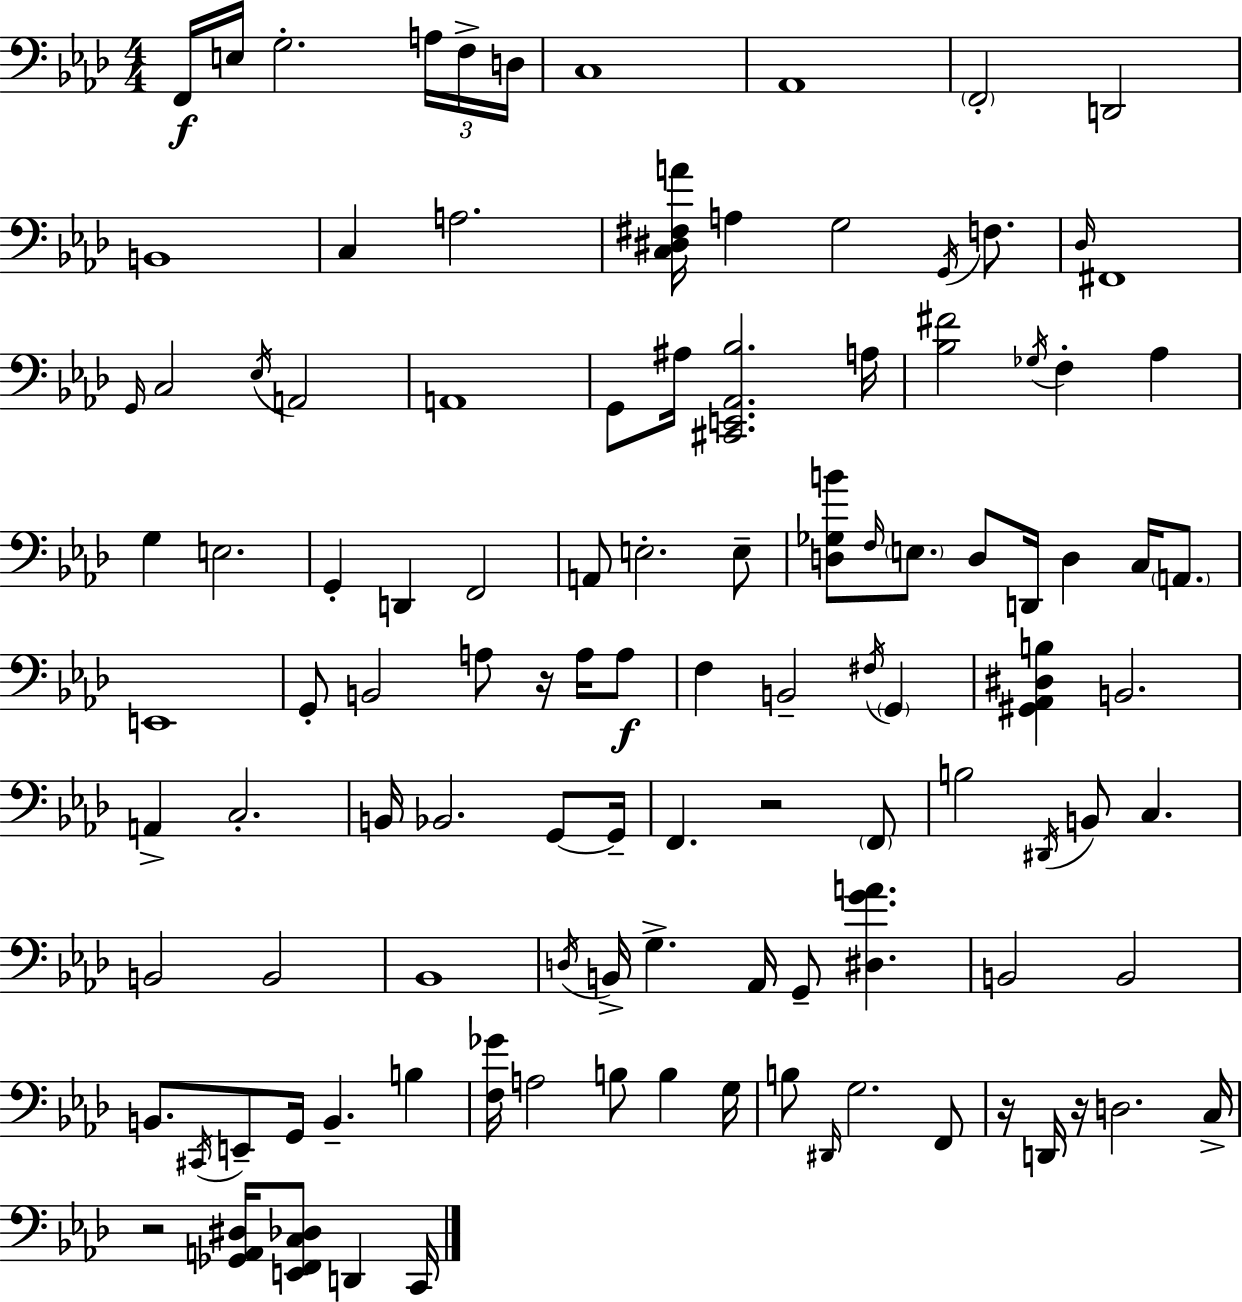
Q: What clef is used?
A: bass